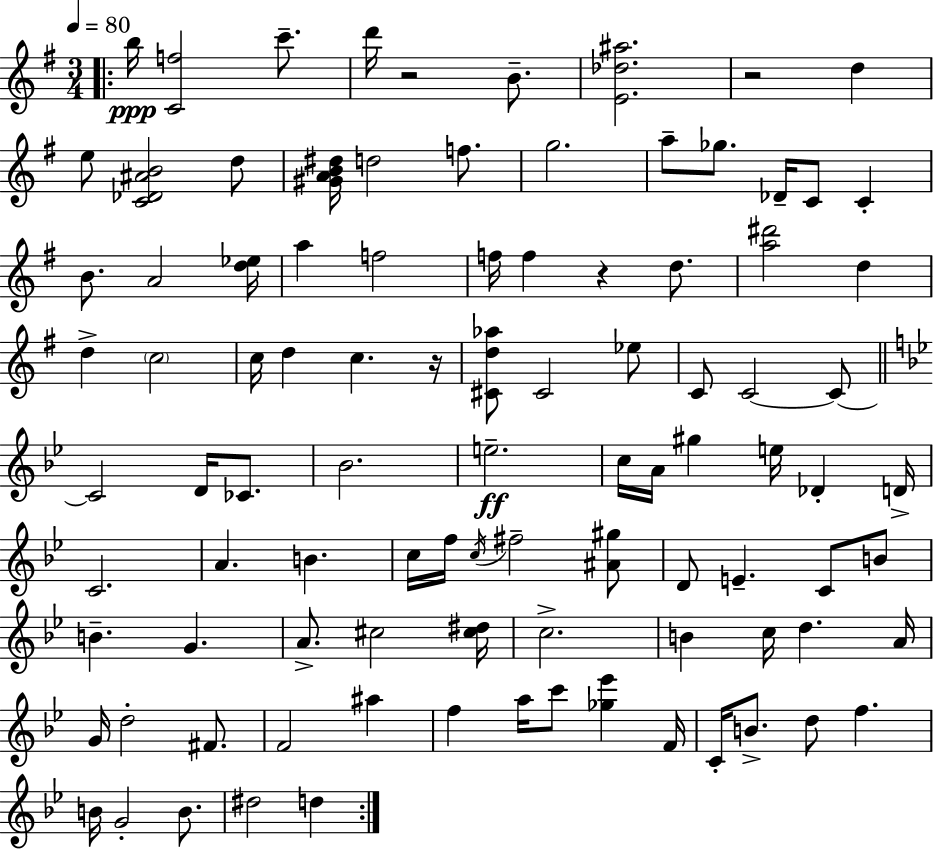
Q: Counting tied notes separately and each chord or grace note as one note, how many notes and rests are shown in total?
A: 96